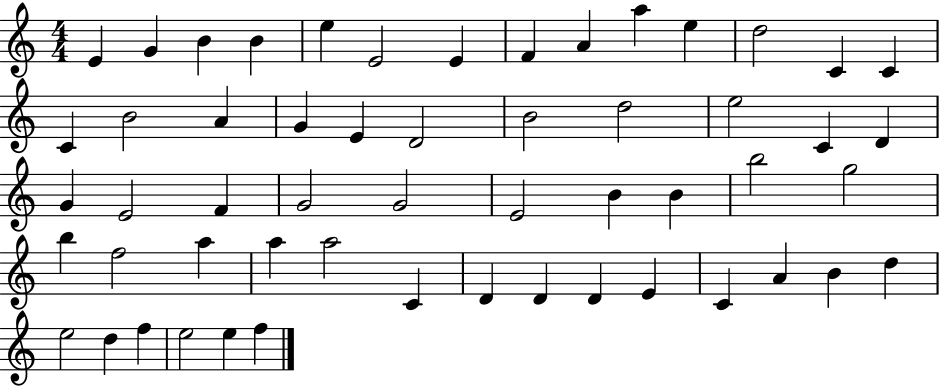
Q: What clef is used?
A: treble